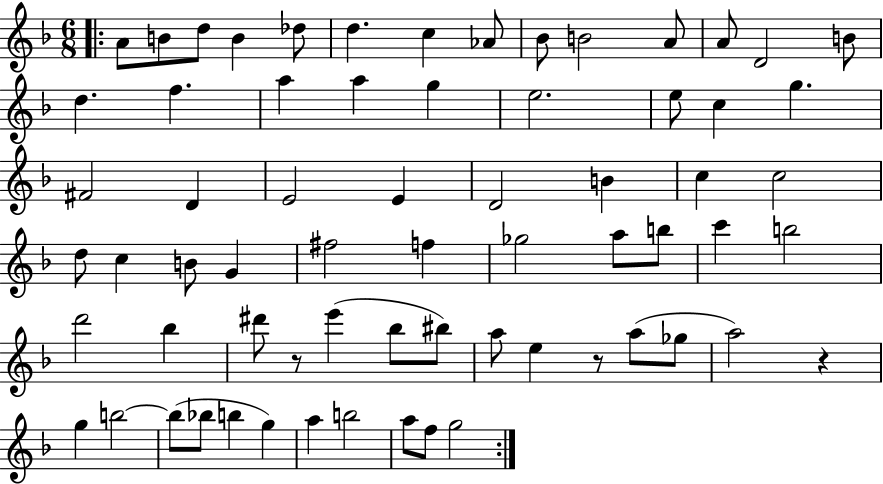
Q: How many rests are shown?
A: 3